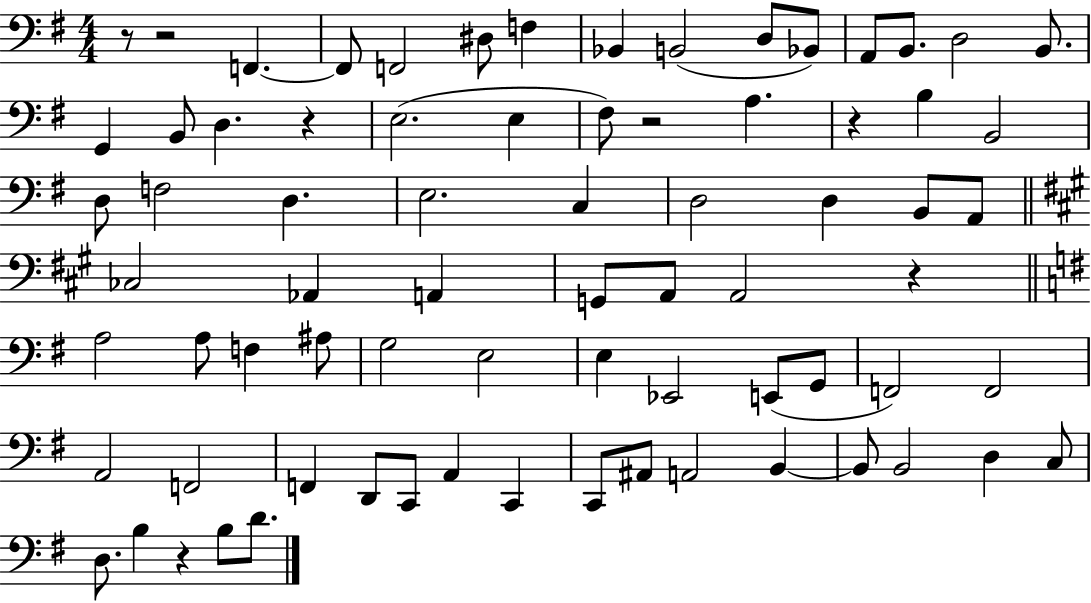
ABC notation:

X:1
T:
M:4/4
L:1/8
K:G clef=bass
z z4 =F,,3- | =F,, =F,,4 ^D, =F,2 | _B,,2 (=B,,4 D, _B,,) | A,, B,,3/2 D,4 B,,3/2 |
G,,2 B,, D,3 z2 | (E,6 E,2 | F,) z4 A,3 | z2 B,2 B,,4 |
D, =F,4 D,3 | E,6 C,2 | D,4 D,2 B,, A,, ||
K:A clef=bass
_C,4 _A,,2 =A,,2 | =G,, A,, A,,4 z2 ||
K:Em clef=bass
A,4 A, =F,2 ^A, | G,4 E,4 | E,2 _E,,4 (=E,, G,, | =F,,4) =F,,4 |
A,,4 =F,,4 | =F,,2 D,, C,, A,,2 C,,2 | C,, ^A,, =A,,4 B,,2- | B,, B,,4 D,2 C, |
D,3/2 B,2 z2 B, D3/2 |]